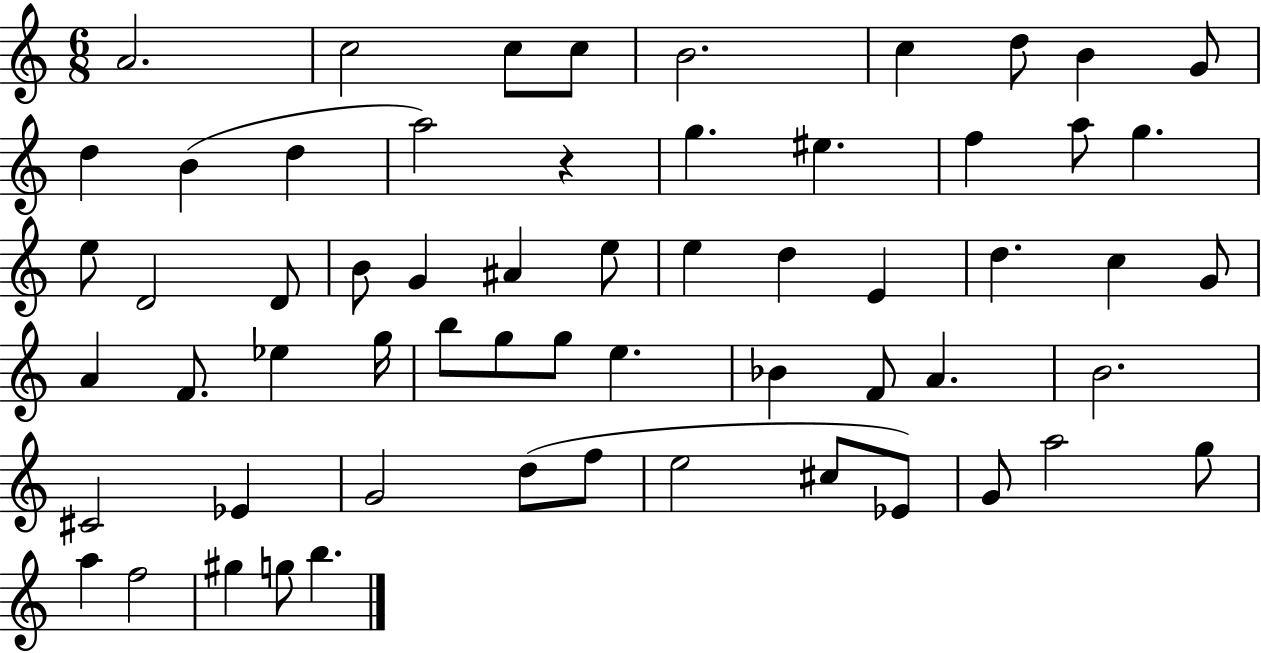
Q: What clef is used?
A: treble